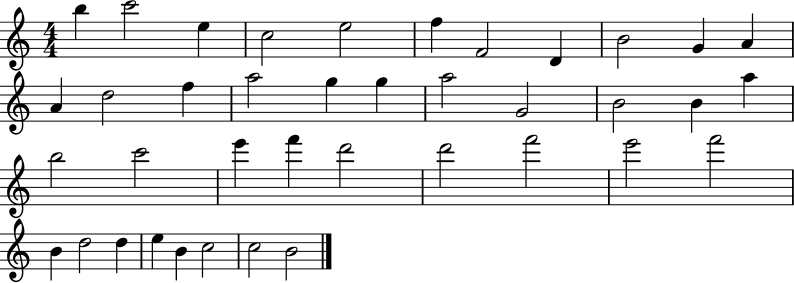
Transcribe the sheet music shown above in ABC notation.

X:1
T:
M:4/4
L:1/8
K:C
b2 c'4 e2 | c4 e4 | f2 F4 D2 | B4 G2 A2 |
A2 d4 f2 | a4 g2 g2 | a4 G4 | B4 B2 a2 |
b4 c'4 | e'2 f'2 d'4 | d'4 f'4 | e'4 f'4 |
B2 d4 d2 | e2 B2 c4 | c4 B4 |]